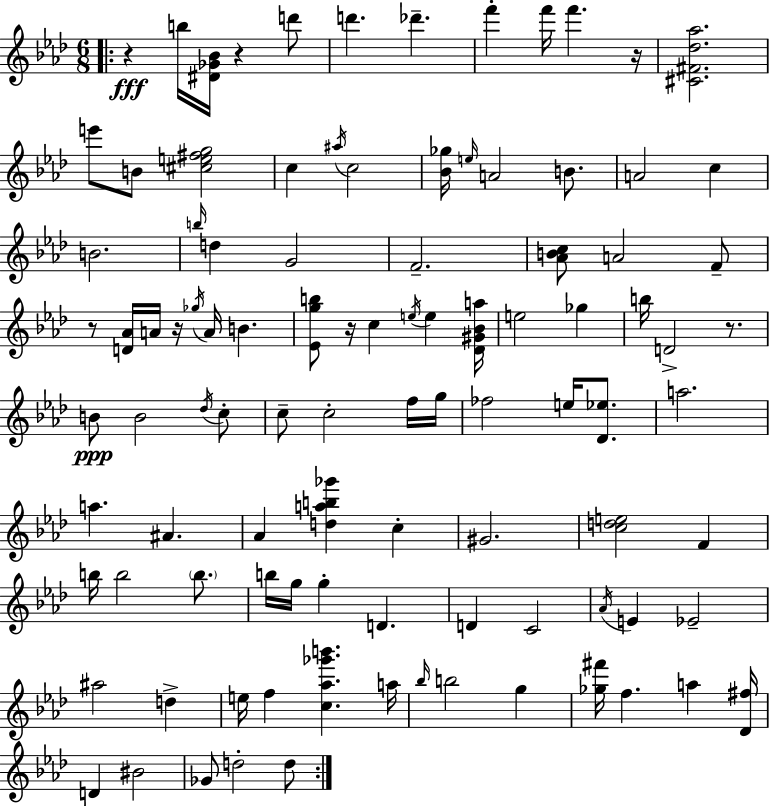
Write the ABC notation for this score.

X:1
T:
M:6/8
L:1/8
K:Ab
|: !fff!z2 =b/2 [^D_G_B]/2 z2 =d' | =d'3 !tenuto!_d'3 | .f'2 f'/2 f'3 z/2 | [^C^Fda]6 |
=e' =B [^c=e^fg]4 | c2 {/^a/2} c4 | [B_g]/2 {=e/2} =A4 =B3/2 | =A4 c2 |
=B6 | {=b/2} =d2 G4 | !tenuto!F6 | [A=Bc] =A4 !tenuto!F |
z [=DA]/2 =A/2 z/2 {/_g/2} =A/2 =B3 | [Eg=b] z/2 c2 {/=e/2} =e2 [D^G_B=a]/2 | =e4 _g2 | =b/2 !accent!=D4 z3/2 |
!ppp!=B =B4 {/d/2} .c | !tenuto!c .c4 f/2 g/2 | _f4 =e/2 [D_e]3/2 | =a6 |
=a3 ^A3 | A2 [=d=a=b_g']2 .c2 | ^G6 | [c=d=e]4 F2 |
=b/2 =b4 =b3/2 | =b/2 g/2 .g2 =D3 | =D2 C4 | {/A/2} =E2 !tenuto!_E4 |
^a4 !accent!=d2 | =e/2 f2 [ca_g'=b']3 =a/2 | {b/2} =b4 g2 | [_g^f']/2 =f3 =a2 [D^f]/2 |
=D2 ^B4 | _G .=d4 =d :|